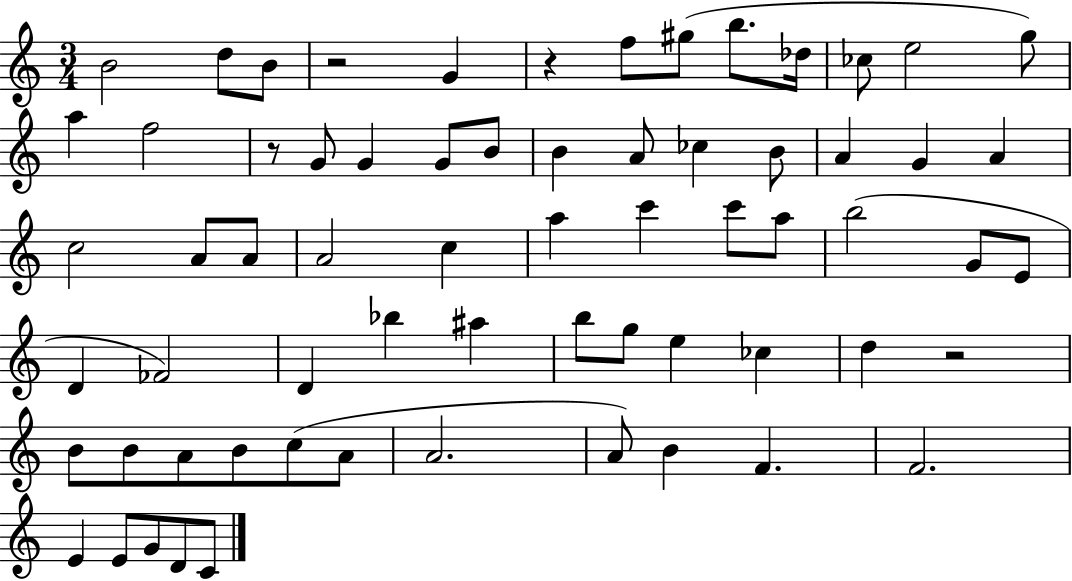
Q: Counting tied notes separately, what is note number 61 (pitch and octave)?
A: D4